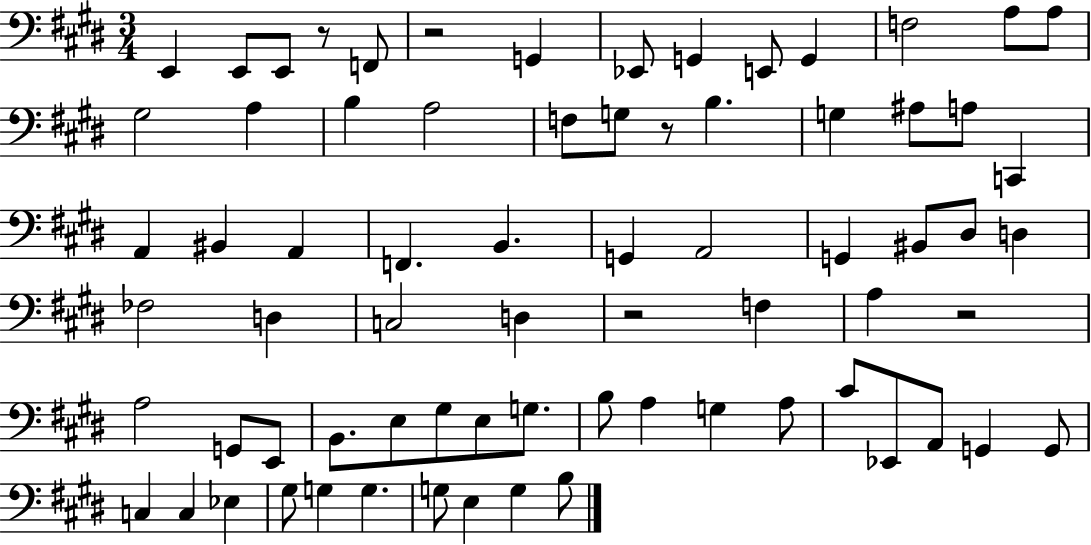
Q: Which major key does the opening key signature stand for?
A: E major